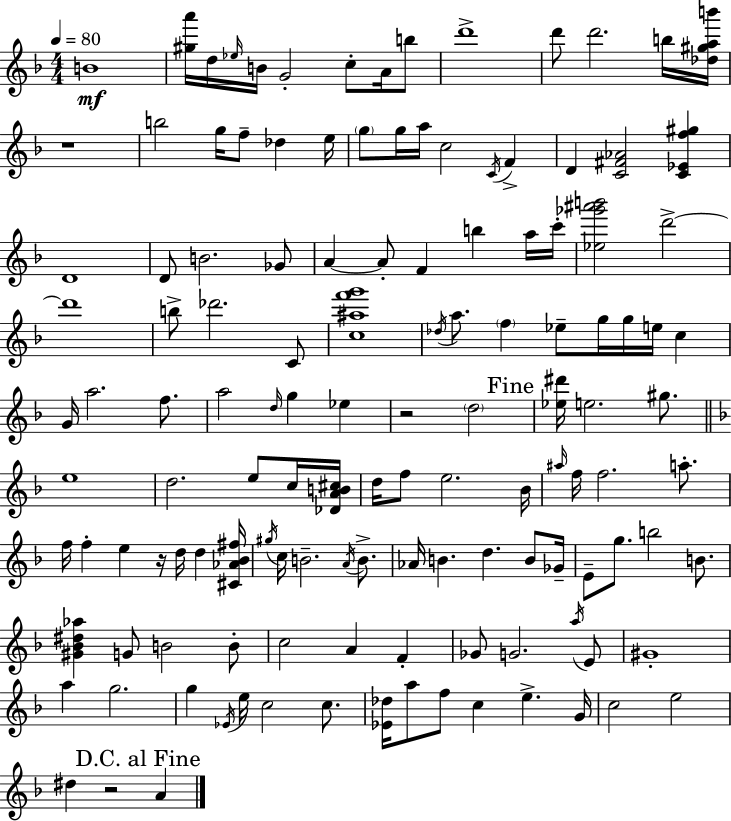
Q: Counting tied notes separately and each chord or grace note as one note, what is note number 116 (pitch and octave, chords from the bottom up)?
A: C5